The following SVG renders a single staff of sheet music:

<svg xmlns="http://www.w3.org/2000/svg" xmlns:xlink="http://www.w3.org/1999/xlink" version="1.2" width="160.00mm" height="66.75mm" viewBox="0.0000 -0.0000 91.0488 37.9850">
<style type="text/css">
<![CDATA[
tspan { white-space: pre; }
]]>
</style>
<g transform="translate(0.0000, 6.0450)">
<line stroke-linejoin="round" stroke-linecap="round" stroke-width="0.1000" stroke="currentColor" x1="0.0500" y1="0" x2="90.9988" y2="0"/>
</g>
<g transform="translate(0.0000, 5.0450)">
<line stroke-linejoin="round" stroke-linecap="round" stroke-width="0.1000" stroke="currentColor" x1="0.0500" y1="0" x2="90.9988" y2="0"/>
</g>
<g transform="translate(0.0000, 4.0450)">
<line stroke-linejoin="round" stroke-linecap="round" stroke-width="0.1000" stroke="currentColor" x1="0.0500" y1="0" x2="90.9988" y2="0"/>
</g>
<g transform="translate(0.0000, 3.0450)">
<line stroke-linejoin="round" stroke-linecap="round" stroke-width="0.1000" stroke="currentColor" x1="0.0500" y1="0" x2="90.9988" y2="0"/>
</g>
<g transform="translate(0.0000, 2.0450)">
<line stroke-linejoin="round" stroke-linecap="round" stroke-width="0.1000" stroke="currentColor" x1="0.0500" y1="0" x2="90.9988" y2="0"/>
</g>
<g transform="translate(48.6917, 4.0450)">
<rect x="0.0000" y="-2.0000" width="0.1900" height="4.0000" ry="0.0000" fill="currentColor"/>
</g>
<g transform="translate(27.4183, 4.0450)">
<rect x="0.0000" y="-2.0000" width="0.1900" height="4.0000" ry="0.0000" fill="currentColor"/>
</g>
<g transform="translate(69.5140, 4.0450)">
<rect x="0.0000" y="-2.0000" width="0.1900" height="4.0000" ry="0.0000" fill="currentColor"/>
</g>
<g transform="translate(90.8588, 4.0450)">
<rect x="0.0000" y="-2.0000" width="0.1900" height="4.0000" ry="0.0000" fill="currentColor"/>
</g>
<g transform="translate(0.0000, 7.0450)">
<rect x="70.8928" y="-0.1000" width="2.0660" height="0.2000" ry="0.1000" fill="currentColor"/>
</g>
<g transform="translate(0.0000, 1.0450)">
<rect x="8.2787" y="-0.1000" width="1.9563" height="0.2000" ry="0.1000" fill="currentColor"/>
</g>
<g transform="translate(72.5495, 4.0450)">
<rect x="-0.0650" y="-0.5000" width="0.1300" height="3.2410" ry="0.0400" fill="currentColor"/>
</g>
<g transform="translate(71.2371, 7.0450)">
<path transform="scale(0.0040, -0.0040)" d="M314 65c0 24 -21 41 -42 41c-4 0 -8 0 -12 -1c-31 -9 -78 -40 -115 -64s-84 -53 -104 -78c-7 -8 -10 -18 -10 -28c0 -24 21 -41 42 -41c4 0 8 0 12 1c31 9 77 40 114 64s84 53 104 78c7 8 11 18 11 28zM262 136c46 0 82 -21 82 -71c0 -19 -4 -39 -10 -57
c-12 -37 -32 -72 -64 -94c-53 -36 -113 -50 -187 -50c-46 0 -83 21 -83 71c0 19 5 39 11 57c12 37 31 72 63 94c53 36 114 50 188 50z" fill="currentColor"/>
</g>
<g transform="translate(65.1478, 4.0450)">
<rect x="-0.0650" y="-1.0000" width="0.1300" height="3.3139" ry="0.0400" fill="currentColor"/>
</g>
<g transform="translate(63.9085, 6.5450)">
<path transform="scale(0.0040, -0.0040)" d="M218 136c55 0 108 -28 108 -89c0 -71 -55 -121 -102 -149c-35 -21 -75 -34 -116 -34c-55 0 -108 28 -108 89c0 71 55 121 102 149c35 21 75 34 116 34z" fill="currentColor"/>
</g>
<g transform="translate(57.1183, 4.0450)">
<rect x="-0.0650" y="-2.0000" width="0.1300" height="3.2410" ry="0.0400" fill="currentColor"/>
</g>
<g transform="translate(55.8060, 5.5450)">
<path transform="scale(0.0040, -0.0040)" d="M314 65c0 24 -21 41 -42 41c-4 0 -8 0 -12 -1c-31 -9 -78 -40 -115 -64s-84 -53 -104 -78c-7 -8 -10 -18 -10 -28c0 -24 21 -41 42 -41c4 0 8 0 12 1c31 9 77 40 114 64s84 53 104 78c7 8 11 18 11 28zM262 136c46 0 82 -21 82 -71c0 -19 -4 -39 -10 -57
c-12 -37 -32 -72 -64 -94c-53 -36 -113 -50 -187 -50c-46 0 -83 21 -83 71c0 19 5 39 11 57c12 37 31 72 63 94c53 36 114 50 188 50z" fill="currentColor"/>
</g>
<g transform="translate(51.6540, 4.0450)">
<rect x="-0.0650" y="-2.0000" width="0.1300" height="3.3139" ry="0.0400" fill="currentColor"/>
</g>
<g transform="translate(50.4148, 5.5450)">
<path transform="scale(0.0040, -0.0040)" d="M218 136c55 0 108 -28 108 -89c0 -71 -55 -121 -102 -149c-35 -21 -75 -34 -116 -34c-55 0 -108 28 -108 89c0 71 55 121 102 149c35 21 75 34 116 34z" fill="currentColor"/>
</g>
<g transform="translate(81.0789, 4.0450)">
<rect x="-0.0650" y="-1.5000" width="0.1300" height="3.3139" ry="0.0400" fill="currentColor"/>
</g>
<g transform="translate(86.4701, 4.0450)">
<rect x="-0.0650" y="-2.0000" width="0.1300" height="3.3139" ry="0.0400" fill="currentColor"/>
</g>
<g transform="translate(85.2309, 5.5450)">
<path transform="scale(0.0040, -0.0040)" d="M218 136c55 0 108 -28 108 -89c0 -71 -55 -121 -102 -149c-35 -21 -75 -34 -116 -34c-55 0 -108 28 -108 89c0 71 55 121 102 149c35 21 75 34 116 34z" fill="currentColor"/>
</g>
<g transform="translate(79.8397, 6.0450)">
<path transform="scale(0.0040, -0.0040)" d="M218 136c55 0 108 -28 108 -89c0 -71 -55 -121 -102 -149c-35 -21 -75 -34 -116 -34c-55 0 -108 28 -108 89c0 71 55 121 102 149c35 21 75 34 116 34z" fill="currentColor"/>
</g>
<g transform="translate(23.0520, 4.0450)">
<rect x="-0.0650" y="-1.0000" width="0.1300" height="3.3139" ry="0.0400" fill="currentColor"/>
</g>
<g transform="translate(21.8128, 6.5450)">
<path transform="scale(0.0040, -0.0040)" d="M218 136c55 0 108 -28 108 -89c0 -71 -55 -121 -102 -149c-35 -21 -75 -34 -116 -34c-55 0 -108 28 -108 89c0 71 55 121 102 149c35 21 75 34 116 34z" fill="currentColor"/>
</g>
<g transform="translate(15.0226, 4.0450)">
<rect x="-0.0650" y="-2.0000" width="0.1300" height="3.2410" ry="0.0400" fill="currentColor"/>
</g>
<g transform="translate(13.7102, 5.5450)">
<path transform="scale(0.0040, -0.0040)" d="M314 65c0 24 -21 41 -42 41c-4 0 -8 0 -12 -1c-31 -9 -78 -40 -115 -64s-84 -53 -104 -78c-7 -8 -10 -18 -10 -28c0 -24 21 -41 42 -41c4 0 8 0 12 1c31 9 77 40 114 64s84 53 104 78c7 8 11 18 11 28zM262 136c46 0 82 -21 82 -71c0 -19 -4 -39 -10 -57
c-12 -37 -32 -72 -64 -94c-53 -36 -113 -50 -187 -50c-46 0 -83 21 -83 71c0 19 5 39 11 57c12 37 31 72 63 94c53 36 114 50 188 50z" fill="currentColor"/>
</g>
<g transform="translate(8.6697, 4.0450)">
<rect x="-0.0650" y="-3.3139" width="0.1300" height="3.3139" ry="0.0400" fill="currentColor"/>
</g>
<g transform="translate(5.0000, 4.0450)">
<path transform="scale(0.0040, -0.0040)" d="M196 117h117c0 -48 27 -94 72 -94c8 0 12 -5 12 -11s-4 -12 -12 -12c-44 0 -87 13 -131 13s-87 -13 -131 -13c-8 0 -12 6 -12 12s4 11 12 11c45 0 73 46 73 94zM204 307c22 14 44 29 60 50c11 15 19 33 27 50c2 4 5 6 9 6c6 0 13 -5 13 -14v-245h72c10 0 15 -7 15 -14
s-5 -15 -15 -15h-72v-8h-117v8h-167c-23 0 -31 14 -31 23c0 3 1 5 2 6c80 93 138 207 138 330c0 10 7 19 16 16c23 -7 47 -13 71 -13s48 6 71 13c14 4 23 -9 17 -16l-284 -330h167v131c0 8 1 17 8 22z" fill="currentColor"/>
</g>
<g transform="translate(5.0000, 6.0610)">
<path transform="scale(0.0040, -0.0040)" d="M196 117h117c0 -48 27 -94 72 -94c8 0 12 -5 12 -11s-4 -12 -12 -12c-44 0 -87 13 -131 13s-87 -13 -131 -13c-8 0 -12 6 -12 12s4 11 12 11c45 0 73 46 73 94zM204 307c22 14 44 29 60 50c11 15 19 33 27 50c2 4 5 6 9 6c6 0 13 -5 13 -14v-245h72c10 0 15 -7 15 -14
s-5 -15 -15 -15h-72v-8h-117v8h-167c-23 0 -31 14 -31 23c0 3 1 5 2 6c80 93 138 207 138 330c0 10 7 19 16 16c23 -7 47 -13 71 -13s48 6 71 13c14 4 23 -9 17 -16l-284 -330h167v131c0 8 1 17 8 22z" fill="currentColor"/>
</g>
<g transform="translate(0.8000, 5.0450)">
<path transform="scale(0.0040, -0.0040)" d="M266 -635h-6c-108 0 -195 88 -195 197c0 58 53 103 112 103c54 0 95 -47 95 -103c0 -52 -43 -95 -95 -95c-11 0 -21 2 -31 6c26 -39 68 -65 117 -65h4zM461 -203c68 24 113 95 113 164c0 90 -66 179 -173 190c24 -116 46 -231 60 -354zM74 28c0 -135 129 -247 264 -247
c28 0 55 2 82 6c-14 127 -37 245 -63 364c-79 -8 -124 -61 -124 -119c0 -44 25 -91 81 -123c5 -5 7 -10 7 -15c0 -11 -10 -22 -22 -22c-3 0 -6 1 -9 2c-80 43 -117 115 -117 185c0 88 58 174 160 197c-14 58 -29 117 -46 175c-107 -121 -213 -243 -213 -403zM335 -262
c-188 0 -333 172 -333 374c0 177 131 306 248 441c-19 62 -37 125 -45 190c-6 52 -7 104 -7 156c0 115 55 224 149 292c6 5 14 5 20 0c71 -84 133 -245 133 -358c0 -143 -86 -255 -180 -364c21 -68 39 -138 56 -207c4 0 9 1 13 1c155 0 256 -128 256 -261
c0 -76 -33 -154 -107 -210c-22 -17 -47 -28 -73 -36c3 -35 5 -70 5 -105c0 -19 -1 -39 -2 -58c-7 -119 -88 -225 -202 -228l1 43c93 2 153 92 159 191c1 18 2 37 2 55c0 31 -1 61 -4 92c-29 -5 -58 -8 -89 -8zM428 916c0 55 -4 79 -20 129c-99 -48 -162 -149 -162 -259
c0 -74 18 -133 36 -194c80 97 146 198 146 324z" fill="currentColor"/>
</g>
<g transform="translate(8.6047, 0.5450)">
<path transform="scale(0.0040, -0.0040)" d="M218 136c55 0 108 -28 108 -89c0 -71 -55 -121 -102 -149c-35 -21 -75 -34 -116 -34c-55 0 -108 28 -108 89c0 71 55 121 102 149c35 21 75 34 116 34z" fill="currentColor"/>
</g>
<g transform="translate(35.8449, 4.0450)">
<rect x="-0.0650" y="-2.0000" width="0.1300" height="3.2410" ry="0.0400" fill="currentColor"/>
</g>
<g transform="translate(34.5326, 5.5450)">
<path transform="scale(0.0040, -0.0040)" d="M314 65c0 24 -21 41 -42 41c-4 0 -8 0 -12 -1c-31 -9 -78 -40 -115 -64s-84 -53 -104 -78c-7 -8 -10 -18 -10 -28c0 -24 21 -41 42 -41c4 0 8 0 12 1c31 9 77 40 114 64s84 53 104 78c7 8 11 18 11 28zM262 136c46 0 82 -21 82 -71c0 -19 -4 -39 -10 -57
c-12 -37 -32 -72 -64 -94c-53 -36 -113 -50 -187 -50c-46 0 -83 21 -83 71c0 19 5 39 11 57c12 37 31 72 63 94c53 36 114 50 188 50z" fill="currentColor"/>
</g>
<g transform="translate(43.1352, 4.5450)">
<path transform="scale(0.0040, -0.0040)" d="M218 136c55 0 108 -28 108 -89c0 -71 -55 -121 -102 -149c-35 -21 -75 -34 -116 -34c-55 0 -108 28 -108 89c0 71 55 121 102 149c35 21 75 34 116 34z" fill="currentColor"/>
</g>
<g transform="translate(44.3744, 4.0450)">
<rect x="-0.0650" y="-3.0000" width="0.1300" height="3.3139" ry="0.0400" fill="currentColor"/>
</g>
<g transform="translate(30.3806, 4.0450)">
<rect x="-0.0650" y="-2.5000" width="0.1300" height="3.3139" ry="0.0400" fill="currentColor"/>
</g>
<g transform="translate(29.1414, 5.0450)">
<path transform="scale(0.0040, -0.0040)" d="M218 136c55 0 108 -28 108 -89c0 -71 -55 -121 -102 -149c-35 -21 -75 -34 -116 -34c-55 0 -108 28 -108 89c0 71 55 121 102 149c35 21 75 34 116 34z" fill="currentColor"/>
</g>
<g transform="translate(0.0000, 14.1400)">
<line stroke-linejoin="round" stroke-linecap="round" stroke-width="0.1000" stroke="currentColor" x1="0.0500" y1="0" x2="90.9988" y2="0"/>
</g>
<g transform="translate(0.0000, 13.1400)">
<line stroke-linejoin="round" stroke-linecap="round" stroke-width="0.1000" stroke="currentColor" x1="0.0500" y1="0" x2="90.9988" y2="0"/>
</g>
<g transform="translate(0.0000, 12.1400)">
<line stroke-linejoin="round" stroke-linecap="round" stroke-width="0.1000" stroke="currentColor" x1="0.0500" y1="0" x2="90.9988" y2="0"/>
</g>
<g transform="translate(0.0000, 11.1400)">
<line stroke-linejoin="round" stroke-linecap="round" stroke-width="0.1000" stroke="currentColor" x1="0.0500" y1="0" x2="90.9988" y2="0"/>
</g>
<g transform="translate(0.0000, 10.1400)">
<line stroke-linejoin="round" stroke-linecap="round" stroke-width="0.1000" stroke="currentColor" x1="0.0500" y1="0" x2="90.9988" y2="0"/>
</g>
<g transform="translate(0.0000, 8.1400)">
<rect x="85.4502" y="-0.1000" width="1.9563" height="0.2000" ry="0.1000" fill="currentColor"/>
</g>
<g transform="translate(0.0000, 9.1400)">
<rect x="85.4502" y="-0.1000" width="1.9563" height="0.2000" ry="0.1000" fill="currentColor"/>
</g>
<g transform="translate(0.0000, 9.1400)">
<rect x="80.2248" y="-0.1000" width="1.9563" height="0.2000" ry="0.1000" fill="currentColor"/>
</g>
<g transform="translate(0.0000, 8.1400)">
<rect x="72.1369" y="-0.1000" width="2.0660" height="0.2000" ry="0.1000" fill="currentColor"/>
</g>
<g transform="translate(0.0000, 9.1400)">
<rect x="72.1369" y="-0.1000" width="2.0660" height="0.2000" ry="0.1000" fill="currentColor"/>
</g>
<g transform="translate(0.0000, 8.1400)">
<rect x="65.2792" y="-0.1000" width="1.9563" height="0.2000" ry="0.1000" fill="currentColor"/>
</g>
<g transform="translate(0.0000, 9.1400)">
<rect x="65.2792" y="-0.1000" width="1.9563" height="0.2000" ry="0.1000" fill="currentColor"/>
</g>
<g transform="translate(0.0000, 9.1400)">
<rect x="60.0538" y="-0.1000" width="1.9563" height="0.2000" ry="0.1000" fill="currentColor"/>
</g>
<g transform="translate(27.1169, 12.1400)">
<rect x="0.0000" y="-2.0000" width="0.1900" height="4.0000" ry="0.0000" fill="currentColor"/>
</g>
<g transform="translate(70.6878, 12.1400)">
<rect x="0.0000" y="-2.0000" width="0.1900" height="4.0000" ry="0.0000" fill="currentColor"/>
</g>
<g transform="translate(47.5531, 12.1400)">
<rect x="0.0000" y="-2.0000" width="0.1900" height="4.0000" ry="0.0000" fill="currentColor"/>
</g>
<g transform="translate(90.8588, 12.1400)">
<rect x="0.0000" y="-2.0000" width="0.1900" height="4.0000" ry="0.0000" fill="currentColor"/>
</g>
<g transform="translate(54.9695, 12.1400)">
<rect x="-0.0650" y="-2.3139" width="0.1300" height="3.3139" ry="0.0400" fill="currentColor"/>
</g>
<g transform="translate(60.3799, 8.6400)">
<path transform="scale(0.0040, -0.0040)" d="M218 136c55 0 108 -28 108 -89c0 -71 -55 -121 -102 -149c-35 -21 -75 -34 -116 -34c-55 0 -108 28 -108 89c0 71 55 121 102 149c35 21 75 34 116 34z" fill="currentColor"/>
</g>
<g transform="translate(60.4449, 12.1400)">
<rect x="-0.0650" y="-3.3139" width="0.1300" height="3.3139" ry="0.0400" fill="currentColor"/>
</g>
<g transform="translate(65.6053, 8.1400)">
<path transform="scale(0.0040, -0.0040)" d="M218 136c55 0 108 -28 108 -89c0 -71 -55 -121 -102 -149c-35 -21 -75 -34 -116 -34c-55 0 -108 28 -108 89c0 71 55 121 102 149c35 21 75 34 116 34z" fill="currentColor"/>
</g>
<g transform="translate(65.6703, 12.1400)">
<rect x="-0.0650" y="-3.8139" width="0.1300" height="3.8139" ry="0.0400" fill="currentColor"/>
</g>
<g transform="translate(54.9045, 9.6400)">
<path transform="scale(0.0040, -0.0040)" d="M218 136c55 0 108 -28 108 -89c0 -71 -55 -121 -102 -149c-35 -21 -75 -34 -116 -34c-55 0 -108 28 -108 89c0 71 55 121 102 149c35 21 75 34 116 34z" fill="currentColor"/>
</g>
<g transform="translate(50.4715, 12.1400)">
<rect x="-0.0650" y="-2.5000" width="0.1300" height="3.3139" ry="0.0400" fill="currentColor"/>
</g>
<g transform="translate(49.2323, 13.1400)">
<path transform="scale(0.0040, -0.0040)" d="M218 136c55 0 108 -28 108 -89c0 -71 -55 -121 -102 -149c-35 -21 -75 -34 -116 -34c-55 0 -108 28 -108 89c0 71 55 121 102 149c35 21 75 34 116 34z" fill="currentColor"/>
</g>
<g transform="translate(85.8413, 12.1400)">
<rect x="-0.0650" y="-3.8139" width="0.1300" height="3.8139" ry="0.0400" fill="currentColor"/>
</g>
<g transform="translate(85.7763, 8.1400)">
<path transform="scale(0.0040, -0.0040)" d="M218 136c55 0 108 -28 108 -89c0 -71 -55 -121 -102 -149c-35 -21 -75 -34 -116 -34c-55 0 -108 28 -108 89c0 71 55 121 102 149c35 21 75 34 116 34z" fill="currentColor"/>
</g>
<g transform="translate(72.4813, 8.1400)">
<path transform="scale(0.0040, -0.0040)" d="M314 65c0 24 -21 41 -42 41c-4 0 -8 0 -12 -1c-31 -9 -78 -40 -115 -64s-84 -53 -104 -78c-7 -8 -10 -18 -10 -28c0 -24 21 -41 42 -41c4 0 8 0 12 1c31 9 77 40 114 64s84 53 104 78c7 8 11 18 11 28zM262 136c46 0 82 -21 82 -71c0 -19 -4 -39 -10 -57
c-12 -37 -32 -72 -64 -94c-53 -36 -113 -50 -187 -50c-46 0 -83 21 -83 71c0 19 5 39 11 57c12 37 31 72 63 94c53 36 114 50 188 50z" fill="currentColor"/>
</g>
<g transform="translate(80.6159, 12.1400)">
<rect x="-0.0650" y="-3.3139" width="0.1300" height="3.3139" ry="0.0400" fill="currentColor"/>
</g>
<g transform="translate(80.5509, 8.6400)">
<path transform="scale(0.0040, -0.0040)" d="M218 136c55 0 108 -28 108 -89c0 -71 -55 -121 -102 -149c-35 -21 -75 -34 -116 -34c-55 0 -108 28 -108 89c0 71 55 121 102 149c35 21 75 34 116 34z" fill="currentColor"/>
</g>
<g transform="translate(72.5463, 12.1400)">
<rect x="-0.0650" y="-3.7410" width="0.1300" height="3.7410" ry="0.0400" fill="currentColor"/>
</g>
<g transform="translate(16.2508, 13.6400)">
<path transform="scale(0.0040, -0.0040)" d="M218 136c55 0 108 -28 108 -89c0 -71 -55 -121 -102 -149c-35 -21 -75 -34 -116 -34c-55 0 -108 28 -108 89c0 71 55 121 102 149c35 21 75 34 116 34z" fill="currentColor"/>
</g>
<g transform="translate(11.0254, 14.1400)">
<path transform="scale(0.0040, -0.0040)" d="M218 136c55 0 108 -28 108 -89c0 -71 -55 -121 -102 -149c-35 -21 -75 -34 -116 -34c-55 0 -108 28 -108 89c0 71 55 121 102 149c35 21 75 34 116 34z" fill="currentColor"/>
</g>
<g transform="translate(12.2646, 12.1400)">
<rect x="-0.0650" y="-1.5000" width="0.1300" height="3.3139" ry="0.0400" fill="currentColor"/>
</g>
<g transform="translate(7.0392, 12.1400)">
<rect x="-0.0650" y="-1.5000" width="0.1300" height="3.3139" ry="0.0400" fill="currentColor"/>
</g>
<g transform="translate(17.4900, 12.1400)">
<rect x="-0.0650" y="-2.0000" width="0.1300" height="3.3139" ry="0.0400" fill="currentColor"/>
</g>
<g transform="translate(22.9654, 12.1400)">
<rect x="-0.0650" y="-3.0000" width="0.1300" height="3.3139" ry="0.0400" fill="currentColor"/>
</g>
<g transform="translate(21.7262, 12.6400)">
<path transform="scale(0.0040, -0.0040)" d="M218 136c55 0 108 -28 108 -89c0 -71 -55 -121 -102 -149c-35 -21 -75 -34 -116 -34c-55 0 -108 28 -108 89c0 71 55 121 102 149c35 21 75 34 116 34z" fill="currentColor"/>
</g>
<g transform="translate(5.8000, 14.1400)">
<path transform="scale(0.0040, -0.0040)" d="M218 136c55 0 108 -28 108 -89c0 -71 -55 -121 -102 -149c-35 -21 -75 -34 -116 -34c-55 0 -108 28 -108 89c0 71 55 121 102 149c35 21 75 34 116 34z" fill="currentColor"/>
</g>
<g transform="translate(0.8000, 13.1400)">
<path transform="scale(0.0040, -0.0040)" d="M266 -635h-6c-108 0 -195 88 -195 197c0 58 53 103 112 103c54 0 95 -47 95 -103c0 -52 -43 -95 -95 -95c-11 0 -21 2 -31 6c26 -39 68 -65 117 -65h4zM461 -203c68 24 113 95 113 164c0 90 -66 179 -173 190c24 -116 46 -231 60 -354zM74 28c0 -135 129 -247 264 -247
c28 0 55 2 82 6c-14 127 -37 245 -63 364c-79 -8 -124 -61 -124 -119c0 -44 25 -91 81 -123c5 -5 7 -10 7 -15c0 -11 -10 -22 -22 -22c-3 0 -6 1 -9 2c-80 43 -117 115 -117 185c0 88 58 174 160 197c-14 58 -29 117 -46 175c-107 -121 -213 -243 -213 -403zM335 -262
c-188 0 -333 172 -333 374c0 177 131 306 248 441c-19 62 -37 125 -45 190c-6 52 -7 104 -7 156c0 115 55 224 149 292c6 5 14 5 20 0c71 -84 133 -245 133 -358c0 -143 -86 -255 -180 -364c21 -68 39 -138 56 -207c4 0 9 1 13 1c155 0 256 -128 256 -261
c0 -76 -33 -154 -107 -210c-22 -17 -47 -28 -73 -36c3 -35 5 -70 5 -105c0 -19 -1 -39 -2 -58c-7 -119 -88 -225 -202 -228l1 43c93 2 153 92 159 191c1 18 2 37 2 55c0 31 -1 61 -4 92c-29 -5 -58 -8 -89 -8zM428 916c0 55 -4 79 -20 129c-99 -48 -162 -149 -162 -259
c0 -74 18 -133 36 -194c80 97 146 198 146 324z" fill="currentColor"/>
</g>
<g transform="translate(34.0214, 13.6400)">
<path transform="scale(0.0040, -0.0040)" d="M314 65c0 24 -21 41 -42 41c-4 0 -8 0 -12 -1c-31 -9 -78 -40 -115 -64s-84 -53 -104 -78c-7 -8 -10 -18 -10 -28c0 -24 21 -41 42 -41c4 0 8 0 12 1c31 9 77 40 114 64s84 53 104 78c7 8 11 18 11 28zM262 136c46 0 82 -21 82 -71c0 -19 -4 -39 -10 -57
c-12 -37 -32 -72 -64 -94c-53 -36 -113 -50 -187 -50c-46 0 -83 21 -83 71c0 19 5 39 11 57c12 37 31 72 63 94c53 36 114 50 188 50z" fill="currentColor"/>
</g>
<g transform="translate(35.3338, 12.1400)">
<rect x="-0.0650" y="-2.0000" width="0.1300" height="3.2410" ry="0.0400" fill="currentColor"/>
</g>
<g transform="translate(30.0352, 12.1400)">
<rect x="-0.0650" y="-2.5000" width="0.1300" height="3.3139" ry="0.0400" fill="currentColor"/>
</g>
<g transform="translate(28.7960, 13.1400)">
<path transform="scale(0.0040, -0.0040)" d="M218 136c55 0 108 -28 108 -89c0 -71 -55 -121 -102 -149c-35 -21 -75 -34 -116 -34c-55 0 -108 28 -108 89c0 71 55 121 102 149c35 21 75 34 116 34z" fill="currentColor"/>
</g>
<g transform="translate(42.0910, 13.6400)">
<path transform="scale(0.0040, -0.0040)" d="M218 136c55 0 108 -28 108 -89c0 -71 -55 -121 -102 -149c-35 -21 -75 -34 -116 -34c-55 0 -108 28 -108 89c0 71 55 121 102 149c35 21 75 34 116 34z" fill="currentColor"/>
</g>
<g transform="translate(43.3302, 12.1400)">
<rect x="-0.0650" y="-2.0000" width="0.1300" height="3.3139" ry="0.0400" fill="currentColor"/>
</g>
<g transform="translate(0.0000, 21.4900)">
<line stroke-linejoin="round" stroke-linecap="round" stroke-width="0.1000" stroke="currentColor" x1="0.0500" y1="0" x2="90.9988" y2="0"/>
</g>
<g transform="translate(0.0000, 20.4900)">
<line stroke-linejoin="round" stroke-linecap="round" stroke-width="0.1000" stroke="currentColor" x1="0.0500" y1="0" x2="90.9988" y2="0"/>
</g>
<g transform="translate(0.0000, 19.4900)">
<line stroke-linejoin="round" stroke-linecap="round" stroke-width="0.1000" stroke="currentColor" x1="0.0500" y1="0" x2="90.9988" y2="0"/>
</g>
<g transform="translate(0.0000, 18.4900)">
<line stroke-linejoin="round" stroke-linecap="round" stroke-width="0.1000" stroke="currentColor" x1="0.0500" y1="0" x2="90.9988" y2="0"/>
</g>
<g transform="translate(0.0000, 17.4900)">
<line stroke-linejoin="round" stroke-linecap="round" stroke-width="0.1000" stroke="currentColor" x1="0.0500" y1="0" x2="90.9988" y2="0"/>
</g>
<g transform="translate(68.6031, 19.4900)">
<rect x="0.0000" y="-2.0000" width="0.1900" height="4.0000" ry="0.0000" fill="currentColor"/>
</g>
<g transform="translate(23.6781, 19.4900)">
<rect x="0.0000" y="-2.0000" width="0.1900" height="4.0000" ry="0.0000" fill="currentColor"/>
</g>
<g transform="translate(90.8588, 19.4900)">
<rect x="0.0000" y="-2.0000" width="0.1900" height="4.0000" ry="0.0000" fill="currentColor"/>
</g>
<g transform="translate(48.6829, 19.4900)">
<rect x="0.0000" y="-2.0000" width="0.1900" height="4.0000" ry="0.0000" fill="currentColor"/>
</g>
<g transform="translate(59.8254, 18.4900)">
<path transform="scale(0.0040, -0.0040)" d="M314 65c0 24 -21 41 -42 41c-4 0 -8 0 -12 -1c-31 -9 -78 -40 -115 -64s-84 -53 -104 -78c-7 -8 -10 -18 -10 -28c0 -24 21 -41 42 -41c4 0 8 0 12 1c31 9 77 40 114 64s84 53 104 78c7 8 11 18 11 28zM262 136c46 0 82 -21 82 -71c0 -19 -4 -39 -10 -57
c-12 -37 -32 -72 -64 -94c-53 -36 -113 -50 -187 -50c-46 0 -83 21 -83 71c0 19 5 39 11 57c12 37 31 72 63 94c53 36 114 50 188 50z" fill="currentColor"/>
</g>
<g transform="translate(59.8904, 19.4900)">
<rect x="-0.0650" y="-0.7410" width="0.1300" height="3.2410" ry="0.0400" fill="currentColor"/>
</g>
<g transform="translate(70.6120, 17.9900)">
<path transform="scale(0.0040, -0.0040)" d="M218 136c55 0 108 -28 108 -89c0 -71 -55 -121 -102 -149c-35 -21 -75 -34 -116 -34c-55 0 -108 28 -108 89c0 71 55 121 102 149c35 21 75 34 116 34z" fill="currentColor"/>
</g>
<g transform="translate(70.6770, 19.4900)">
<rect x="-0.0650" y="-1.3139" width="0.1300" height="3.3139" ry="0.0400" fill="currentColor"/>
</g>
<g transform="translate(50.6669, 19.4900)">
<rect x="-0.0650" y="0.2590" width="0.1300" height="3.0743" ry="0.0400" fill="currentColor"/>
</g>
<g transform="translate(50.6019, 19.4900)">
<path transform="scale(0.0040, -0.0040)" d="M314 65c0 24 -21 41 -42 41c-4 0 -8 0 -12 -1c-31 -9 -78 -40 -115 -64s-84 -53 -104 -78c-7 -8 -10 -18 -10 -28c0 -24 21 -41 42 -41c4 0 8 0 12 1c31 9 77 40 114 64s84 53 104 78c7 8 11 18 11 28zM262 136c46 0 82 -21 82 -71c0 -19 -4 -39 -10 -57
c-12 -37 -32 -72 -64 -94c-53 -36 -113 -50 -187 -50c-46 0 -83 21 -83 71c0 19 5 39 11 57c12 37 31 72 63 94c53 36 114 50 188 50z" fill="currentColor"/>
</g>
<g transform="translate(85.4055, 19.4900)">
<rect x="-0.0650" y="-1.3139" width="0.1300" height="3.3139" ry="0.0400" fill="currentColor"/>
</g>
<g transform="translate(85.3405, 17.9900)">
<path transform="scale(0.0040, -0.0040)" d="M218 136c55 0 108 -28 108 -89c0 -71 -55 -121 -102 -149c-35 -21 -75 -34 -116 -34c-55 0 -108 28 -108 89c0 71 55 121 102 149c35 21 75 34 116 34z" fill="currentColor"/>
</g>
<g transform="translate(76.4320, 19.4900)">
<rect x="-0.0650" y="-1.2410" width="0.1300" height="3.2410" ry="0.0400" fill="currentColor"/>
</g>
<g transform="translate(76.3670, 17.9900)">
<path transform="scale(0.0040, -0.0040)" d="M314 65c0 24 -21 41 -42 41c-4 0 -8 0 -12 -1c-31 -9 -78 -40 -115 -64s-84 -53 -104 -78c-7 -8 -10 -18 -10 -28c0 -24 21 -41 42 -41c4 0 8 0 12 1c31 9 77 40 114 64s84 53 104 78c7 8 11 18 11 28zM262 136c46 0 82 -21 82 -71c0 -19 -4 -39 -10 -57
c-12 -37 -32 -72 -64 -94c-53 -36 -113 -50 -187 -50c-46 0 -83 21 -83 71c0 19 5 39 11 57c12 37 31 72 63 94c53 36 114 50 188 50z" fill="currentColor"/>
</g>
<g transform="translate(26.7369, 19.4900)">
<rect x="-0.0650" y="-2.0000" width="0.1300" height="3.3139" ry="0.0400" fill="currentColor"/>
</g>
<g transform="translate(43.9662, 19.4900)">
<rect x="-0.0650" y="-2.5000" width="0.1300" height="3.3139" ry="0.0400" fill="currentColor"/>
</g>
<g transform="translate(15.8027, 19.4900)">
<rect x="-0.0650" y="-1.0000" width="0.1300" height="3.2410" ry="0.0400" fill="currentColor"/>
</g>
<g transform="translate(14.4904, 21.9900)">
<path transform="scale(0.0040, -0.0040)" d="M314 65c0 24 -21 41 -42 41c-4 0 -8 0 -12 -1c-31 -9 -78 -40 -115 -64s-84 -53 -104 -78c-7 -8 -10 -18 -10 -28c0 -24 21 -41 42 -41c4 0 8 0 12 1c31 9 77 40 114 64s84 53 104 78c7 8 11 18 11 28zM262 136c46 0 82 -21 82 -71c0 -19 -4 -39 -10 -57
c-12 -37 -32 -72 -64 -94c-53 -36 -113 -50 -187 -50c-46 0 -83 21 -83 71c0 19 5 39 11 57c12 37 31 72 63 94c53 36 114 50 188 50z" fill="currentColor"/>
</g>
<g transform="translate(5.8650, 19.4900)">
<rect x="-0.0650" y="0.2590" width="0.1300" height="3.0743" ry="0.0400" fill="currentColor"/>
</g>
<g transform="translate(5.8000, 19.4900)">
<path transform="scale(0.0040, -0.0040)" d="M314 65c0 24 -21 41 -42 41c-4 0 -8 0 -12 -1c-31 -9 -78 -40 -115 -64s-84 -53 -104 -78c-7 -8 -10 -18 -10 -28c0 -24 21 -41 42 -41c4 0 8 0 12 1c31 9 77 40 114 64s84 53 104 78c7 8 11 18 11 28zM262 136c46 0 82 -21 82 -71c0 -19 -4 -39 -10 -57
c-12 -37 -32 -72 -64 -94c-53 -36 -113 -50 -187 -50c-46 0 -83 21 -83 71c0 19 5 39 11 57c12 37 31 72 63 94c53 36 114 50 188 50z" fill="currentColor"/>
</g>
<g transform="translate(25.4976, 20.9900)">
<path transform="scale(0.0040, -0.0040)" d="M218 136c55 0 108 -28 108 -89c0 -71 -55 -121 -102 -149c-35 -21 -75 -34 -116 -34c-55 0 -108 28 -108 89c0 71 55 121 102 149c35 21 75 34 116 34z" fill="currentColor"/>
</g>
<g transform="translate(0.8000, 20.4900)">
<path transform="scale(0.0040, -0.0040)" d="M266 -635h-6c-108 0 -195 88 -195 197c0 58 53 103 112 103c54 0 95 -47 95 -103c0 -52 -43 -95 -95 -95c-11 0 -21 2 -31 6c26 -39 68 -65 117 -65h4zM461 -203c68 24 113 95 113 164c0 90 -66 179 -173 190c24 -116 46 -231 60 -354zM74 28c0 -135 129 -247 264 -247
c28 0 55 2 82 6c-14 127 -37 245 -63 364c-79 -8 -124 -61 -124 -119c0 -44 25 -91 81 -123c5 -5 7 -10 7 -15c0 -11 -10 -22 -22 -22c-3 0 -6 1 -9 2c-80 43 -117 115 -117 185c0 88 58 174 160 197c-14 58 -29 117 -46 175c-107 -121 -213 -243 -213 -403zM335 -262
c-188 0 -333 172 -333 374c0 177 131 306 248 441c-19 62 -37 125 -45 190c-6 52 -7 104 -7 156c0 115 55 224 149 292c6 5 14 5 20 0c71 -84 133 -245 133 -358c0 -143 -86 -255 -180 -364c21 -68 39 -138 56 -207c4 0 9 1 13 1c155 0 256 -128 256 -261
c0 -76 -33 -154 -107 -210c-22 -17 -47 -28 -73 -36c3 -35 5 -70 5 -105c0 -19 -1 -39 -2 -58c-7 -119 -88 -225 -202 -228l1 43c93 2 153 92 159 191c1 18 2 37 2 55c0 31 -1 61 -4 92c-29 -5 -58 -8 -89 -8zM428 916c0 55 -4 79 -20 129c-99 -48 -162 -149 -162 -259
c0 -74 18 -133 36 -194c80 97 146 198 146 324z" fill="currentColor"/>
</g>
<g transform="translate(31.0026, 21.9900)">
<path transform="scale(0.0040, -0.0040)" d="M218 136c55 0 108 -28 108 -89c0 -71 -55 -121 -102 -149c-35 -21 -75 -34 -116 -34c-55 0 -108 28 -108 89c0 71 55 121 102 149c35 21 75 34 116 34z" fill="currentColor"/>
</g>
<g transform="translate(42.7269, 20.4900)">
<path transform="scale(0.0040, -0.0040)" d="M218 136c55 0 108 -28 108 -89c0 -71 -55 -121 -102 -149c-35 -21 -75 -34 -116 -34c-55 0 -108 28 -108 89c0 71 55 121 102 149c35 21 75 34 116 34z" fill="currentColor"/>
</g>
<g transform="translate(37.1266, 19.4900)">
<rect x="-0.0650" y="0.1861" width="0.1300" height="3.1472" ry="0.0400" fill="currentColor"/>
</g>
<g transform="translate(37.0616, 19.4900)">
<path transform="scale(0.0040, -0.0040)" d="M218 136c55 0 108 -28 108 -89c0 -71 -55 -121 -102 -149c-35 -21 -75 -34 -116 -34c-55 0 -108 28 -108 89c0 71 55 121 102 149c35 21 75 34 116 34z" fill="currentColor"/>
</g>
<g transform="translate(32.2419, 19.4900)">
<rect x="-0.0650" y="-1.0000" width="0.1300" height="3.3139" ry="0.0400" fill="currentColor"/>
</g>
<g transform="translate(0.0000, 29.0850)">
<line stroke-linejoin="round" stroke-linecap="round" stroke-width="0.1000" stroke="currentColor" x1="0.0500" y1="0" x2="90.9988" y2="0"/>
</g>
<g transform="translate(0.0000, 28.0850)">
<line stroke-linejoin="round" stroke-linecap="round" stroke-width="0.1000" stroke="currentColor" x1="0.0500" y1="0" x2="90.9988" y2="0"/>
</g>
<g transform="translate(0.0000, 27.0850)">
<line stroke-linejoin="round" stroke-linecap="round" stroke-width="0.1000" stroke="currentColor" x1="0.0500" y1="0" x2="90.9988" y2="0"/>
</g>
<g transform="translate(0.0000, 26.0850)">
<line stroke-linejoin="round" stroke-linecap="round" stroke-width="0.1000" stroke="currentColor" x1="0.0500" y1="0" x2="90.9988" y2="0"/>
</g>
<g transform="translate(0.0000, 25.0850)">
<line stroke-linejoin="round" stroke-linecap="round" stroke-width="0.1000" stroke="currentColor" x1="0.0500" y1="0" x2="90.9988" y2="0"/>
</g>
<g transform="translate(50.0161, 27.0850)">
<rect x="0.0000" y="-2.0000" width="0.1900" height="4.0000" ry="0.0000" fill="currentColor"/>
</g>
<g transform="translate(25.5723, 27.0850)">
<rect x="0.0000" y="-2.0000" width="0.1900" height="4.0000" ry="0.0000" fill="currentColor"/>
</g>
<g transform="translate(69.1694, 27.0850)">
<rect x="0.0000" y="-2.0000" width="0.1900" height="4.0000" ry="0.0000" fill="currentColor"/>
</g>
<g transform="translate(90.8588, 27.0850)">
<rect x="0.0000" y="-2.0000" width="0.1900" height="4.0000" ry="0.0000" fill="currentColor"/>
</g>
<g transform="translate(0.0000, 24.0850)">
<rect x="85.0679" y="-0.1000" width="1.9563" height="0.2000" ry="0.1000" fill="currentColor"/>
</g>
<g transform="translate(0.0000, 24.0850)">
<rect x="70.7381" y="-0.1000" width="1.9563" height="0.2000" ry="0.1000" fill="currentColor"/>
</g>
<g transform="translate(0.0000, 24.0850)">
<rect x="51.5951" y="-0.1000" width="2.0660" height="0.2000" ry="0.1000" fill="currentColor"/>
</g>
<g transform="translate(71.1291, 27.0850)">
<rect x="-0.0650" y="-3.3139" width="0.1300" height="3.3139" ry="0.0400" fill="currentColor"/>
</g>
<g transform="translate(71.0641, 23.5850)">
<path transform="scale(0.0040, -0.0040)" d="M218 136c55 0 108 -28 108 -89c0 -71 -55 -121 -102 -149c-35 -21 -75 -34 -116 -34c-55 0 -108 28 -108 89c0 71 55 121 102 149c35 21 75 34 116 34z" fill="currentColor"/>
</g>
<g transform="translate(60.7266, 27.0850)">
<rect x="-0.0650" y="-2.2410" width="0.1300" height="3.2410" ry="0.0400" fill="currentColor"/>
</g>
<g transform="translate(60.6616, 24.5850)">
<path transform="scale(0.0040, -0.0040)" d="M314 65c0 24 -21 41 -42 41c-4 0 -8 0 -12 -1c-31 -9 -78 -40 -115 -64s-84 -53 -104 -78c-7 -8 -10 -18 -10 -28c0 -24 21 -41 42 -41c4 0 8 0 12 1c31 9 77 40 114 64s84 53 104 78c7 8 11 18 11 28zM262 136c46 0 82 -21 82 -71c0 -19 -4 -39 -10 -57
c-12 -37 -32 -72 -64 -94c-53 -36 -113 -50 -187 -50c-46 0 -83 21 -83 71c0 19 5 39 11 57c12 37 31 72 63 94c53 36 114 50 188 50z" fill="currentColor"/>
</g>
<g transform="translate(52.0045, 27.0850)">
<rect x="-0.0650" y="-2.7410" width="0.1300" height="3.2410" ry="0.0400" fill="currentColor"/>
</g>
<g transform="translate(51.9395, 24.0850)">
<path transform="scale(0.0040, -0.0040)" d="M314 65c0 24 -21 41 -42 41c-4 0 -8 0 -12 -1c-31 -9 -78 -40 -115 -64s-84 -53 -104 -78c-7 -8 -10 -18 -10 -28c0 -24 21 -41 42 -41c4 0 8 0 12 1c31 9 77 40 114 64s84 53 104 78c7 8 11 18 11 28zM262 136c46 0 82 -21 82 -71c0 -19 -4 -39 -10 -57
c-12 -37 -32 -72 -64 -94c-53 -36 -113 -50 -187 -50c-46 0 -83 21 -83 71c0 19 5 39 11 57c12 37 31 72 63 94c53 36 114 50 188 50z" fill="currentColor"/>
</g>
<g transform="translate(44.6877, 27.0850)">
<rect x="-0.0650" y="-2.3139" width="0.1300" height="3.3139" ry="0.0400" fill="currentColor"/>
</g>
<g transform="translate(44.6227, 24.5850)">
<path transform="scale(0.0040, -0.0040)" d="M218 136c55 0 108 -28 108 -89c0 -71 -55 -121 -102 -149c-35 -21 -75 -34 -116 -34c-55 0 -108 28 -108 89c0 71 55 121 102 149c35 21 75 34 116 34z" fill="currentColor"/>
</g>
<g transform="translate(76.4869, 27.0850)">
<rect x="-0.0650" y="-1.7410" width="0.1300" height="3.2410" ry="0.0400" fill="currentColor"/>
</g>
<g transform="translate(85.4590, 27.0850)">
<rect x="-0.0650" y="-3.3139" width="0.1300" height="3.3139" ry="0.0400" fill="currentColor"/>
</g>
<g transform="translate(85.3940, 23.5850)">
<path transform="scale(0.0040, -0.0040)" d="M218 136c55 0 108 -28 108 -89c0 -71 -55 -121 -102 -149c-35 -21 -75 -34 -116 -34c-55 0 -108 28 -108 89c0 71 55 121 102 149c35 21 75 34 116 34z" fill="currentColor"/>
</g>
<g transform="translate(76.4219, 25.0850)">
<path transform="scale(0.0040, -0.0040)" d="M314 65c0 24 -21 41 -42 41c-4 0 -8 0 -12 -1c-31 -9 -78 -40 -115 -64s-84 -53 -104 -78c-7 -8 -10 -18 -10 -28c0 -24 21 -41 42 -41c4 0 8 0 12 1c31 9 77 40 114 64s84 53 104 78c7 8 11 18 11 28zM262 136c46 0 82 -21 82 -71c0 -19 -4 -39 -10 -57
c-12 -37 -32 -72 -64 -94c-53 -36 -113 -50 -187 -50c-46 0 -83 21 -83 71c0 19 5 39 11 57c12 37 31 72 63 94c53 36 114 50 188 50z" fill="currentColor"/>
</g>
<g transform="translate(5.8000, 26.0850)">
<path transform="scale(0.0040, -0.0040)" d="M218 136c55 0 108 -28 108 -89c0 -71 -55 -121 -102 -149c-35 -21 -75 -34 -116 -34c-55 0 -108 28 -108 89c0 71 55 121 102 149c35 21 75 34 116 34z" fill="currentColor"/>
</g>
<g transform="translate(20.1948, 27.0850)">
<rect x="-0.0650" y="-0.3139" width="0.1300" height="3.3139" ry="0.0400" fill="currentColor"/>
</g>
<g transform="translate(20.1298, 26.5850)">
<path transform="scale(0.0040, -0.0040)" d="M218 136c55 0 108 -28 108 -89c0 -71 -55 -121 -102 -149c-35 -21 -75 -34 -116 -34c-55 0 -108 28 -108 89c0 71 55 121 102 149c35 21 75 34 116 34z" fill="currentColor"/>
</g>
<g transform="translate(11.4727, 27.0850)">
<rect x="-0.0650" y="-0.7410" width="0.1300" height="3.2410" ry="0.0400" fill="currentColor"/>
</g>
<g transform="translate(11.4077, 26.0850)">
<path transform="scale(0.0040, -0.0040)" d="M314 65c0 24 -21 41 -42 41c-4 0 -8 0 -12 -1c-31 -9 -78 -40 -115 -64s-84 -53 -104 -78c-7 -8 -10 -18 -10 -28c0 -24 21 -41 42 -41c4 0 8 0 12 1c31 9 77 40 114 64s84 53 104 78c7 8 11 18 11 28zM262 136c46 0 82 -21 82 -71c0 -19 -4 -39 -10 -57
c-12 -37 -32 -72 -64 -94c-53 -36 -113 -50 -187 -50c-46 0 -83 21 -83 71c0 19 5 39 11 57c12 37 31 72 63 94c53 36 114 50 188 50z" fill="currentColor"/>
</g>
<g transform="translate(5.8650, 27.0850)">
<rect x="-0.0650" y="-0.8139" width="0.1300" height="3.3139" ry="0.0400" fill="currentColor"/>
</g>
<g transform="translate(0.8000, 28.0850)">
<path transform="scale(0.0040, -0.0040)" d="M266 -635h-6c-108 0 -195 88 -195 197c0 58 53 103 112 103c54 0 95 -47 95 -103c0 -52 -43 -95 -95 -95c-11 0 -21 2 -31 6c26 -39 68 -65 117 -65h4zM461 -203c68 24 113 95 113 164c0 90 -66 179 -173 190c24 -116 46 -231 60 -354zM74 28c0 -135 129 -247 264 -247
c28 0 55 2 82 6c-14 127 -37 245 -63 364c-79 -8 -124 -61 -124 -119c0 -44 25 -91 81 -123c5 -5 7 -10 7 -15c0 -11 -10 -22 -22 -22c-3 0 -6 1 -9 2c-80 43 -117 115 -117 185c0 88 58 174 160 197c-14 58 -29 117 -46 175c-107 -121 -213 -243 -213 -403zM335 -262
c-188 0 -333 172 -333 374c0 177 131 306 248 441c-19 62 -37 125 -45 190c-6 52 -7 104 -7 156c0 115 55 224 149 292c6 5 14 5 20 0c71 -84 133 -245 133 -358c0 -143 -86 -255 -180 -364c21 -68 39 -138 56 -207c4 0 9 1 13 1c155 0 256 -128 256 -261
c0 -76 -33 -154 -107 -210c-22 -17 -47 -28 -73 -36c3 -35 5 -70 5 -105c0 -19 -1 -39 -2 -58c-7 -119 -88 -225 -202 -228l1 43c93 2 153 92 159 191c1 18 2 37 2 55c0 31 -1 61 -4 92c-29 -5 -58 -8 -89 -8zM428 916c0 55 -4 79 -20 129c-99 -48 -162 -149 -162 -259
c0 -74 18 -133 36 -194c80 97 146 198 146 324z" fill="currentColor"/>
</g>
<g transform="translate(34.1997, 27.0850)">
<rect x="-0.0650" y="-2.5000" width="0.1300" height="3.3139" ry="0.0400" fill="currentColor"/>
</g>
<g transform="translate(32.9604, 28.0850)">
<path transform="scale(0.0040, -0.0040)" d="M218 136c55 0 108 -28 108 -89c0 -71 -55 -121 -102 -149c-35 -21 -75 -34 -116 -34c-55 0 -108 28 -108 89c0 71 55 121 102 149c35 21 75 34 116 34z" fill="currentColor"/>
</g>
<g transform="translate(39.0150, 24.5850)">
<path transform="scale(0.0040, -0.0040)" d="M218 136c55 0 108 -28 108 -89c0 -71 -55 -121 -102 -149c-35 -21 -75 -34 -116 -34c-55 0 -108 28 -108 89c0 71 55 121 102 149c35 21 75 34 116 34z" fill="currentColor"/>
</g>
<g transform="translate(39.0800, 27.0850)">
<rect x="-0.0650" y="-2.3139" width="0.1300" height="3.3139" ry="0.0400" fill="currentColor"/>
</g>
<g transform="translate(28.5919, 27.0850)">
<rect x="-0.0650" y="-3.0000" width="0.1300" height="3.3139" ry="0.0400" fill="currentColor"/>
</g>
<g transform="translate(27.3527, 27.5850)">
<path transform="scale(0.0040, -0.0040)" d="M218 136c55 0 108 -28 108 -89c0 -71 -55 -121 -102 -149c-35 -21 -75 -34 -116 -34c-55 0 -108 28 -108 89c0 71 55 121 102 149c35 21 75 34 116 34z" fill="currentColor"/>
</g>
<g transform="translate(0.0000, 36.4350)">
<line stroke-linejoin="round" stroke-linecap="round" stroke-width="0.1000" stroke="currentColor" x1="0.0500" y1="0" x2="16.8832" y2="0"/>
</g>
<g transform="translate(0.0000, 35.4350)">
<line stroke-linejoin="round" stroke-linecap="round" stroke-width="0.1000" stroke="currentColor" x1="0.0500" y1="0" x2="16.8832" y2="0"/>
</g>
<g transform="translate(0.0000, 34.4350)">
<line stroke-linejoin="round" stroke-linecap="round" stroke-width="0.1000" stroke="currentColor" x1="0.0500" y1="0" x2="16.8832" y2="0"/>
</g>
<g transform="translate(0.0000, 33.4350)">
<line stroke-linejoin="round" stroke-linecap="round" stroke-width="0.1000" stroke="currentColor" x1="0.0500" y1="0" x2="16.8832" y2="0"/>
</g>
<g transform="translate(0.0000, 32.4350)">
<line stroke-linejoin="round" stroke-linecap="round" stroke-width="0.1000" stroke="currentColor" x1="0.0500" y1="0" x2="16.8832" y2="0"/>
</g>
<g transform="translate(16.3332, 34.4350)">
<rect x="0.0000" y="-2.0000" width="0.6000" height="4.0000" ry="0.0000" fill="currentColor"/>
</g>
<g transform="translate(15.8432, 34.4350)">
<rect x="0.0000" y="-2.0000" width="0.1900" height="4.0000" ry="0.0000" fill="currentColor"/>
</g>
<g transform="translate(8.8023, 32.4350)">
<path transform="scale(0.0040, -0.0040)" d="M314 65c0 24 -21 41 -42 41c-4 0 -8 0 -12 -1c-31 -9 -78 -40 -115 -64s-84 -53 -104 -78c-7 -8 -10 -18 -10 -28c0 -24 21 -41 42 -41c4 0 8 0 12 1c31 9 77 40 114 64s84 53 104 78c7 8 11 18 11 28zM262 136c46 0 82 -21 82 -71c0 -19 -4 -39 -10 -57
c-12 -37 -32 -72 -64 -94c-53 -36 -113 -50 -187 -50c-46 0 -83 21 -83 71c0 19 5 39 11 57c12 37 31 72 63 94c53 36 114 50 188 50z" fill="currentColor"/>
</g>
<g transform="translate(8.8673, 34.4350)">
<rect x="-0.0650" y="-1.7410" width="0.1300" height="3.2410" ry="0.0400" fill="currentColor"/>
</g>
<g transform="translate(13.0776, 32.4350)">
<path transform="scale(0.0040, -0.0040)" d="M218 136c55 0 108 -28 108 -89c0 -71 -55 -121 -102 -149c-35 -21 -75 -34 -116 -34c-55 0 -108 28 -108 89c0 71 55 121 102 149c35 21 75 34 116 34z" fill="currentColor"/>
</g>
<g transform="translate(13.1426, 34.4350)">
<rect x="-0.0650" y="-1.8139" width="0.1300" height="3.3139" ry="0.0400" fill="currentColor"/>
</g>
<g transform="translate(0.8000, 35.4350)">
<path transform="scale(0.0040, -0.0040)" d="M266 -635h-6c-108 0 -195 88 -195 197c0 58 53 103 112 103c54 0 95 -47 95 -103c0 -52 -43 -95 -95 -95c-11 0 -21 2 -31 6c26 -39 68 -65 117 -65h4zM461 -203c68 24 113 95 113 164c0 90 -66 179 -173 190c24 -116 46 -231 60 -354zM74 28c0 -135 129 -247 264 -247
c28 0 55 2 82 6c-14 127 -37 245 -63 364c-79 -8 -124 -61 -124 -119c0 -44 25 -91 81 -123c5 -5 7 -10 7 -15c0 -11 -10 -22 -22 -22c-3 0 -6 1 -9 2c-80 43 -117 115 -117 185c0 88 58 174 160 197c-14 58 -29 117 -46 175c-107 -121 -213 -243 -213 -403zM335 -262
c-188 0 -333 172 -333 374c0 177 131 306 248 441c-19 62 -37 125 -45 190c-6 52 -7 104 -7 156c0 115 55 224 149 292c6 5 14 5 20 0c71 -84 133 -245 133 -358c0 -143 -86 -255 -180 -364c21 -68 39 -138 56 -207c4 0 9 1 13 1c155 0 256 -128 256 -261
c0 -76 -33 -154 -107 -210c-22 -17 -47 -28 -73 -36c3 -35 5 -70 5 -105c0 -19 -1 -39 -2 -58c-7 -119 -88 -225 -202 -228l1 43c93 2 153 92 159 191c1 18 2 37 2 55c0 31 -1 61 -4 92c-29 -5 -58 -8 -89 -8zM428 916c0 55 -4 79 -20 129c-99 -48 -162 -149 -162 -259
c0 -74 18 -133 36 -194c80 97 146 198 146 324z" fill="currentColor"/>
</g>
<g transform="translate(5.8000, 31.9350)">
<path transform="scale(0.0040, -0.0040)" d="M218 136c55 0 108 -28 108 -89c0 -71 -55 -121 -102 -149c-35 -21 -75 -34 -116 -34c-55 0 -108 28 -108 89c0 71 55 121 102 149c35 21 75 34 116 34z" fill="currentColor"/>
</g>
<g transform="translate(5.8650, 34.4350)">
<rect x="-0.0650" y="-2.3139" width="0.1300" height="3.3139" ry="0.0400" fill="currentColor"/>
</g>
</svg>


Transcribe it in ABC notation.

X:1
T:
M:4/4
L:1/8
K:C
b2 F4 D2 | G2 F4 A2 | F2 F4 D2 | C4 E2 F2 |
E2 E2 F2 A2 | G2 F4 F2 | G2 g2 b2 c'2 | c'4 b2 c'2 |
B4 D4 | F2 D2 B2 G2 | B4 d4 | e2 e4 e2 |
d2 d4 c2 | A2 G2 g2 g2 | a4 g4 | b2 f4 b2 |
g2 f4 f2 |]